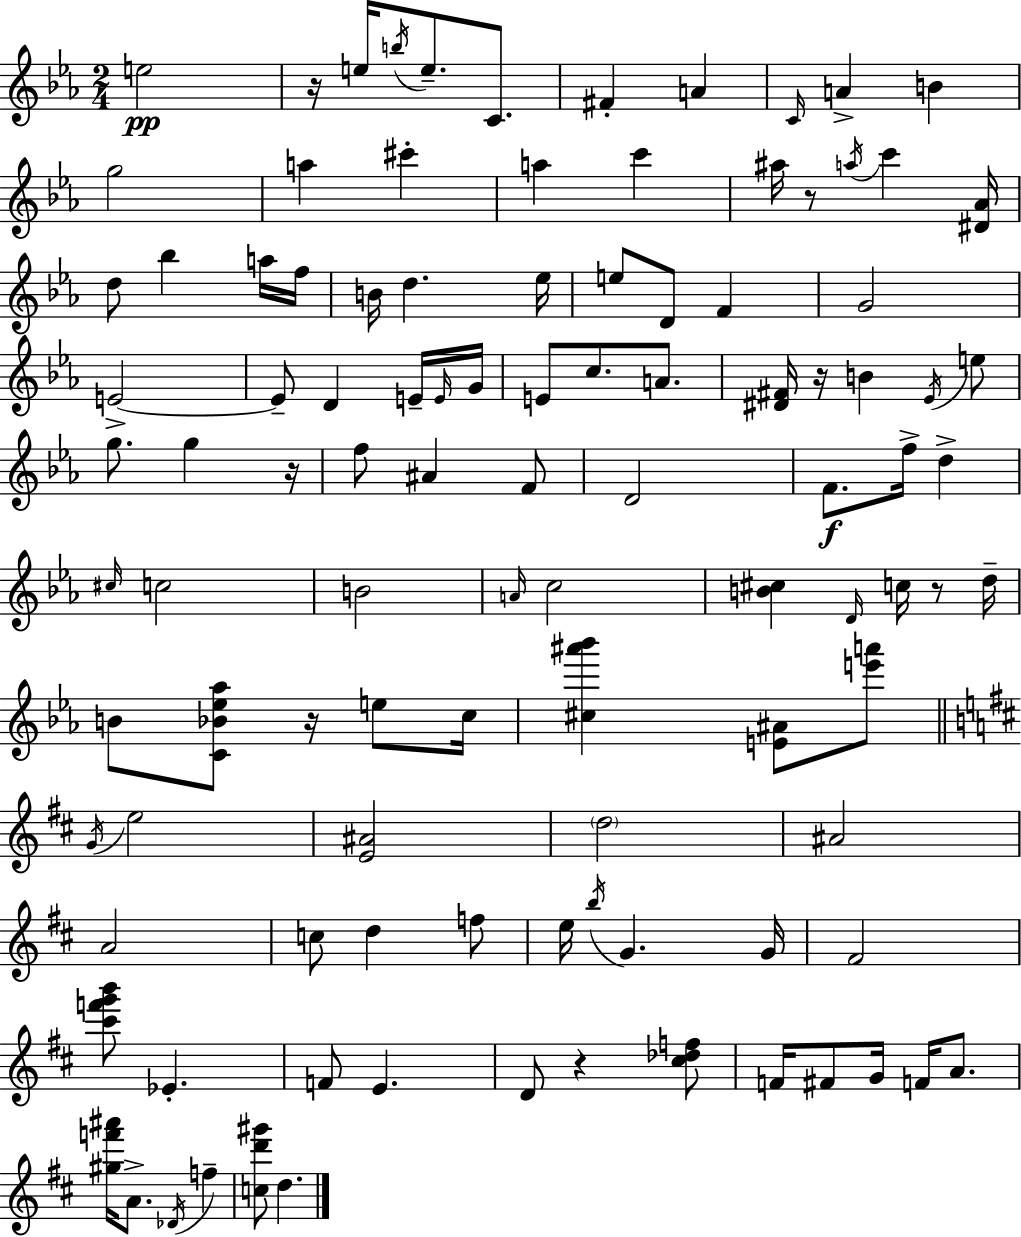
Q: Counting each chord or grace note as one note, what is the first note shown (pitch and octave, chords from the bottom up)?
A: E5